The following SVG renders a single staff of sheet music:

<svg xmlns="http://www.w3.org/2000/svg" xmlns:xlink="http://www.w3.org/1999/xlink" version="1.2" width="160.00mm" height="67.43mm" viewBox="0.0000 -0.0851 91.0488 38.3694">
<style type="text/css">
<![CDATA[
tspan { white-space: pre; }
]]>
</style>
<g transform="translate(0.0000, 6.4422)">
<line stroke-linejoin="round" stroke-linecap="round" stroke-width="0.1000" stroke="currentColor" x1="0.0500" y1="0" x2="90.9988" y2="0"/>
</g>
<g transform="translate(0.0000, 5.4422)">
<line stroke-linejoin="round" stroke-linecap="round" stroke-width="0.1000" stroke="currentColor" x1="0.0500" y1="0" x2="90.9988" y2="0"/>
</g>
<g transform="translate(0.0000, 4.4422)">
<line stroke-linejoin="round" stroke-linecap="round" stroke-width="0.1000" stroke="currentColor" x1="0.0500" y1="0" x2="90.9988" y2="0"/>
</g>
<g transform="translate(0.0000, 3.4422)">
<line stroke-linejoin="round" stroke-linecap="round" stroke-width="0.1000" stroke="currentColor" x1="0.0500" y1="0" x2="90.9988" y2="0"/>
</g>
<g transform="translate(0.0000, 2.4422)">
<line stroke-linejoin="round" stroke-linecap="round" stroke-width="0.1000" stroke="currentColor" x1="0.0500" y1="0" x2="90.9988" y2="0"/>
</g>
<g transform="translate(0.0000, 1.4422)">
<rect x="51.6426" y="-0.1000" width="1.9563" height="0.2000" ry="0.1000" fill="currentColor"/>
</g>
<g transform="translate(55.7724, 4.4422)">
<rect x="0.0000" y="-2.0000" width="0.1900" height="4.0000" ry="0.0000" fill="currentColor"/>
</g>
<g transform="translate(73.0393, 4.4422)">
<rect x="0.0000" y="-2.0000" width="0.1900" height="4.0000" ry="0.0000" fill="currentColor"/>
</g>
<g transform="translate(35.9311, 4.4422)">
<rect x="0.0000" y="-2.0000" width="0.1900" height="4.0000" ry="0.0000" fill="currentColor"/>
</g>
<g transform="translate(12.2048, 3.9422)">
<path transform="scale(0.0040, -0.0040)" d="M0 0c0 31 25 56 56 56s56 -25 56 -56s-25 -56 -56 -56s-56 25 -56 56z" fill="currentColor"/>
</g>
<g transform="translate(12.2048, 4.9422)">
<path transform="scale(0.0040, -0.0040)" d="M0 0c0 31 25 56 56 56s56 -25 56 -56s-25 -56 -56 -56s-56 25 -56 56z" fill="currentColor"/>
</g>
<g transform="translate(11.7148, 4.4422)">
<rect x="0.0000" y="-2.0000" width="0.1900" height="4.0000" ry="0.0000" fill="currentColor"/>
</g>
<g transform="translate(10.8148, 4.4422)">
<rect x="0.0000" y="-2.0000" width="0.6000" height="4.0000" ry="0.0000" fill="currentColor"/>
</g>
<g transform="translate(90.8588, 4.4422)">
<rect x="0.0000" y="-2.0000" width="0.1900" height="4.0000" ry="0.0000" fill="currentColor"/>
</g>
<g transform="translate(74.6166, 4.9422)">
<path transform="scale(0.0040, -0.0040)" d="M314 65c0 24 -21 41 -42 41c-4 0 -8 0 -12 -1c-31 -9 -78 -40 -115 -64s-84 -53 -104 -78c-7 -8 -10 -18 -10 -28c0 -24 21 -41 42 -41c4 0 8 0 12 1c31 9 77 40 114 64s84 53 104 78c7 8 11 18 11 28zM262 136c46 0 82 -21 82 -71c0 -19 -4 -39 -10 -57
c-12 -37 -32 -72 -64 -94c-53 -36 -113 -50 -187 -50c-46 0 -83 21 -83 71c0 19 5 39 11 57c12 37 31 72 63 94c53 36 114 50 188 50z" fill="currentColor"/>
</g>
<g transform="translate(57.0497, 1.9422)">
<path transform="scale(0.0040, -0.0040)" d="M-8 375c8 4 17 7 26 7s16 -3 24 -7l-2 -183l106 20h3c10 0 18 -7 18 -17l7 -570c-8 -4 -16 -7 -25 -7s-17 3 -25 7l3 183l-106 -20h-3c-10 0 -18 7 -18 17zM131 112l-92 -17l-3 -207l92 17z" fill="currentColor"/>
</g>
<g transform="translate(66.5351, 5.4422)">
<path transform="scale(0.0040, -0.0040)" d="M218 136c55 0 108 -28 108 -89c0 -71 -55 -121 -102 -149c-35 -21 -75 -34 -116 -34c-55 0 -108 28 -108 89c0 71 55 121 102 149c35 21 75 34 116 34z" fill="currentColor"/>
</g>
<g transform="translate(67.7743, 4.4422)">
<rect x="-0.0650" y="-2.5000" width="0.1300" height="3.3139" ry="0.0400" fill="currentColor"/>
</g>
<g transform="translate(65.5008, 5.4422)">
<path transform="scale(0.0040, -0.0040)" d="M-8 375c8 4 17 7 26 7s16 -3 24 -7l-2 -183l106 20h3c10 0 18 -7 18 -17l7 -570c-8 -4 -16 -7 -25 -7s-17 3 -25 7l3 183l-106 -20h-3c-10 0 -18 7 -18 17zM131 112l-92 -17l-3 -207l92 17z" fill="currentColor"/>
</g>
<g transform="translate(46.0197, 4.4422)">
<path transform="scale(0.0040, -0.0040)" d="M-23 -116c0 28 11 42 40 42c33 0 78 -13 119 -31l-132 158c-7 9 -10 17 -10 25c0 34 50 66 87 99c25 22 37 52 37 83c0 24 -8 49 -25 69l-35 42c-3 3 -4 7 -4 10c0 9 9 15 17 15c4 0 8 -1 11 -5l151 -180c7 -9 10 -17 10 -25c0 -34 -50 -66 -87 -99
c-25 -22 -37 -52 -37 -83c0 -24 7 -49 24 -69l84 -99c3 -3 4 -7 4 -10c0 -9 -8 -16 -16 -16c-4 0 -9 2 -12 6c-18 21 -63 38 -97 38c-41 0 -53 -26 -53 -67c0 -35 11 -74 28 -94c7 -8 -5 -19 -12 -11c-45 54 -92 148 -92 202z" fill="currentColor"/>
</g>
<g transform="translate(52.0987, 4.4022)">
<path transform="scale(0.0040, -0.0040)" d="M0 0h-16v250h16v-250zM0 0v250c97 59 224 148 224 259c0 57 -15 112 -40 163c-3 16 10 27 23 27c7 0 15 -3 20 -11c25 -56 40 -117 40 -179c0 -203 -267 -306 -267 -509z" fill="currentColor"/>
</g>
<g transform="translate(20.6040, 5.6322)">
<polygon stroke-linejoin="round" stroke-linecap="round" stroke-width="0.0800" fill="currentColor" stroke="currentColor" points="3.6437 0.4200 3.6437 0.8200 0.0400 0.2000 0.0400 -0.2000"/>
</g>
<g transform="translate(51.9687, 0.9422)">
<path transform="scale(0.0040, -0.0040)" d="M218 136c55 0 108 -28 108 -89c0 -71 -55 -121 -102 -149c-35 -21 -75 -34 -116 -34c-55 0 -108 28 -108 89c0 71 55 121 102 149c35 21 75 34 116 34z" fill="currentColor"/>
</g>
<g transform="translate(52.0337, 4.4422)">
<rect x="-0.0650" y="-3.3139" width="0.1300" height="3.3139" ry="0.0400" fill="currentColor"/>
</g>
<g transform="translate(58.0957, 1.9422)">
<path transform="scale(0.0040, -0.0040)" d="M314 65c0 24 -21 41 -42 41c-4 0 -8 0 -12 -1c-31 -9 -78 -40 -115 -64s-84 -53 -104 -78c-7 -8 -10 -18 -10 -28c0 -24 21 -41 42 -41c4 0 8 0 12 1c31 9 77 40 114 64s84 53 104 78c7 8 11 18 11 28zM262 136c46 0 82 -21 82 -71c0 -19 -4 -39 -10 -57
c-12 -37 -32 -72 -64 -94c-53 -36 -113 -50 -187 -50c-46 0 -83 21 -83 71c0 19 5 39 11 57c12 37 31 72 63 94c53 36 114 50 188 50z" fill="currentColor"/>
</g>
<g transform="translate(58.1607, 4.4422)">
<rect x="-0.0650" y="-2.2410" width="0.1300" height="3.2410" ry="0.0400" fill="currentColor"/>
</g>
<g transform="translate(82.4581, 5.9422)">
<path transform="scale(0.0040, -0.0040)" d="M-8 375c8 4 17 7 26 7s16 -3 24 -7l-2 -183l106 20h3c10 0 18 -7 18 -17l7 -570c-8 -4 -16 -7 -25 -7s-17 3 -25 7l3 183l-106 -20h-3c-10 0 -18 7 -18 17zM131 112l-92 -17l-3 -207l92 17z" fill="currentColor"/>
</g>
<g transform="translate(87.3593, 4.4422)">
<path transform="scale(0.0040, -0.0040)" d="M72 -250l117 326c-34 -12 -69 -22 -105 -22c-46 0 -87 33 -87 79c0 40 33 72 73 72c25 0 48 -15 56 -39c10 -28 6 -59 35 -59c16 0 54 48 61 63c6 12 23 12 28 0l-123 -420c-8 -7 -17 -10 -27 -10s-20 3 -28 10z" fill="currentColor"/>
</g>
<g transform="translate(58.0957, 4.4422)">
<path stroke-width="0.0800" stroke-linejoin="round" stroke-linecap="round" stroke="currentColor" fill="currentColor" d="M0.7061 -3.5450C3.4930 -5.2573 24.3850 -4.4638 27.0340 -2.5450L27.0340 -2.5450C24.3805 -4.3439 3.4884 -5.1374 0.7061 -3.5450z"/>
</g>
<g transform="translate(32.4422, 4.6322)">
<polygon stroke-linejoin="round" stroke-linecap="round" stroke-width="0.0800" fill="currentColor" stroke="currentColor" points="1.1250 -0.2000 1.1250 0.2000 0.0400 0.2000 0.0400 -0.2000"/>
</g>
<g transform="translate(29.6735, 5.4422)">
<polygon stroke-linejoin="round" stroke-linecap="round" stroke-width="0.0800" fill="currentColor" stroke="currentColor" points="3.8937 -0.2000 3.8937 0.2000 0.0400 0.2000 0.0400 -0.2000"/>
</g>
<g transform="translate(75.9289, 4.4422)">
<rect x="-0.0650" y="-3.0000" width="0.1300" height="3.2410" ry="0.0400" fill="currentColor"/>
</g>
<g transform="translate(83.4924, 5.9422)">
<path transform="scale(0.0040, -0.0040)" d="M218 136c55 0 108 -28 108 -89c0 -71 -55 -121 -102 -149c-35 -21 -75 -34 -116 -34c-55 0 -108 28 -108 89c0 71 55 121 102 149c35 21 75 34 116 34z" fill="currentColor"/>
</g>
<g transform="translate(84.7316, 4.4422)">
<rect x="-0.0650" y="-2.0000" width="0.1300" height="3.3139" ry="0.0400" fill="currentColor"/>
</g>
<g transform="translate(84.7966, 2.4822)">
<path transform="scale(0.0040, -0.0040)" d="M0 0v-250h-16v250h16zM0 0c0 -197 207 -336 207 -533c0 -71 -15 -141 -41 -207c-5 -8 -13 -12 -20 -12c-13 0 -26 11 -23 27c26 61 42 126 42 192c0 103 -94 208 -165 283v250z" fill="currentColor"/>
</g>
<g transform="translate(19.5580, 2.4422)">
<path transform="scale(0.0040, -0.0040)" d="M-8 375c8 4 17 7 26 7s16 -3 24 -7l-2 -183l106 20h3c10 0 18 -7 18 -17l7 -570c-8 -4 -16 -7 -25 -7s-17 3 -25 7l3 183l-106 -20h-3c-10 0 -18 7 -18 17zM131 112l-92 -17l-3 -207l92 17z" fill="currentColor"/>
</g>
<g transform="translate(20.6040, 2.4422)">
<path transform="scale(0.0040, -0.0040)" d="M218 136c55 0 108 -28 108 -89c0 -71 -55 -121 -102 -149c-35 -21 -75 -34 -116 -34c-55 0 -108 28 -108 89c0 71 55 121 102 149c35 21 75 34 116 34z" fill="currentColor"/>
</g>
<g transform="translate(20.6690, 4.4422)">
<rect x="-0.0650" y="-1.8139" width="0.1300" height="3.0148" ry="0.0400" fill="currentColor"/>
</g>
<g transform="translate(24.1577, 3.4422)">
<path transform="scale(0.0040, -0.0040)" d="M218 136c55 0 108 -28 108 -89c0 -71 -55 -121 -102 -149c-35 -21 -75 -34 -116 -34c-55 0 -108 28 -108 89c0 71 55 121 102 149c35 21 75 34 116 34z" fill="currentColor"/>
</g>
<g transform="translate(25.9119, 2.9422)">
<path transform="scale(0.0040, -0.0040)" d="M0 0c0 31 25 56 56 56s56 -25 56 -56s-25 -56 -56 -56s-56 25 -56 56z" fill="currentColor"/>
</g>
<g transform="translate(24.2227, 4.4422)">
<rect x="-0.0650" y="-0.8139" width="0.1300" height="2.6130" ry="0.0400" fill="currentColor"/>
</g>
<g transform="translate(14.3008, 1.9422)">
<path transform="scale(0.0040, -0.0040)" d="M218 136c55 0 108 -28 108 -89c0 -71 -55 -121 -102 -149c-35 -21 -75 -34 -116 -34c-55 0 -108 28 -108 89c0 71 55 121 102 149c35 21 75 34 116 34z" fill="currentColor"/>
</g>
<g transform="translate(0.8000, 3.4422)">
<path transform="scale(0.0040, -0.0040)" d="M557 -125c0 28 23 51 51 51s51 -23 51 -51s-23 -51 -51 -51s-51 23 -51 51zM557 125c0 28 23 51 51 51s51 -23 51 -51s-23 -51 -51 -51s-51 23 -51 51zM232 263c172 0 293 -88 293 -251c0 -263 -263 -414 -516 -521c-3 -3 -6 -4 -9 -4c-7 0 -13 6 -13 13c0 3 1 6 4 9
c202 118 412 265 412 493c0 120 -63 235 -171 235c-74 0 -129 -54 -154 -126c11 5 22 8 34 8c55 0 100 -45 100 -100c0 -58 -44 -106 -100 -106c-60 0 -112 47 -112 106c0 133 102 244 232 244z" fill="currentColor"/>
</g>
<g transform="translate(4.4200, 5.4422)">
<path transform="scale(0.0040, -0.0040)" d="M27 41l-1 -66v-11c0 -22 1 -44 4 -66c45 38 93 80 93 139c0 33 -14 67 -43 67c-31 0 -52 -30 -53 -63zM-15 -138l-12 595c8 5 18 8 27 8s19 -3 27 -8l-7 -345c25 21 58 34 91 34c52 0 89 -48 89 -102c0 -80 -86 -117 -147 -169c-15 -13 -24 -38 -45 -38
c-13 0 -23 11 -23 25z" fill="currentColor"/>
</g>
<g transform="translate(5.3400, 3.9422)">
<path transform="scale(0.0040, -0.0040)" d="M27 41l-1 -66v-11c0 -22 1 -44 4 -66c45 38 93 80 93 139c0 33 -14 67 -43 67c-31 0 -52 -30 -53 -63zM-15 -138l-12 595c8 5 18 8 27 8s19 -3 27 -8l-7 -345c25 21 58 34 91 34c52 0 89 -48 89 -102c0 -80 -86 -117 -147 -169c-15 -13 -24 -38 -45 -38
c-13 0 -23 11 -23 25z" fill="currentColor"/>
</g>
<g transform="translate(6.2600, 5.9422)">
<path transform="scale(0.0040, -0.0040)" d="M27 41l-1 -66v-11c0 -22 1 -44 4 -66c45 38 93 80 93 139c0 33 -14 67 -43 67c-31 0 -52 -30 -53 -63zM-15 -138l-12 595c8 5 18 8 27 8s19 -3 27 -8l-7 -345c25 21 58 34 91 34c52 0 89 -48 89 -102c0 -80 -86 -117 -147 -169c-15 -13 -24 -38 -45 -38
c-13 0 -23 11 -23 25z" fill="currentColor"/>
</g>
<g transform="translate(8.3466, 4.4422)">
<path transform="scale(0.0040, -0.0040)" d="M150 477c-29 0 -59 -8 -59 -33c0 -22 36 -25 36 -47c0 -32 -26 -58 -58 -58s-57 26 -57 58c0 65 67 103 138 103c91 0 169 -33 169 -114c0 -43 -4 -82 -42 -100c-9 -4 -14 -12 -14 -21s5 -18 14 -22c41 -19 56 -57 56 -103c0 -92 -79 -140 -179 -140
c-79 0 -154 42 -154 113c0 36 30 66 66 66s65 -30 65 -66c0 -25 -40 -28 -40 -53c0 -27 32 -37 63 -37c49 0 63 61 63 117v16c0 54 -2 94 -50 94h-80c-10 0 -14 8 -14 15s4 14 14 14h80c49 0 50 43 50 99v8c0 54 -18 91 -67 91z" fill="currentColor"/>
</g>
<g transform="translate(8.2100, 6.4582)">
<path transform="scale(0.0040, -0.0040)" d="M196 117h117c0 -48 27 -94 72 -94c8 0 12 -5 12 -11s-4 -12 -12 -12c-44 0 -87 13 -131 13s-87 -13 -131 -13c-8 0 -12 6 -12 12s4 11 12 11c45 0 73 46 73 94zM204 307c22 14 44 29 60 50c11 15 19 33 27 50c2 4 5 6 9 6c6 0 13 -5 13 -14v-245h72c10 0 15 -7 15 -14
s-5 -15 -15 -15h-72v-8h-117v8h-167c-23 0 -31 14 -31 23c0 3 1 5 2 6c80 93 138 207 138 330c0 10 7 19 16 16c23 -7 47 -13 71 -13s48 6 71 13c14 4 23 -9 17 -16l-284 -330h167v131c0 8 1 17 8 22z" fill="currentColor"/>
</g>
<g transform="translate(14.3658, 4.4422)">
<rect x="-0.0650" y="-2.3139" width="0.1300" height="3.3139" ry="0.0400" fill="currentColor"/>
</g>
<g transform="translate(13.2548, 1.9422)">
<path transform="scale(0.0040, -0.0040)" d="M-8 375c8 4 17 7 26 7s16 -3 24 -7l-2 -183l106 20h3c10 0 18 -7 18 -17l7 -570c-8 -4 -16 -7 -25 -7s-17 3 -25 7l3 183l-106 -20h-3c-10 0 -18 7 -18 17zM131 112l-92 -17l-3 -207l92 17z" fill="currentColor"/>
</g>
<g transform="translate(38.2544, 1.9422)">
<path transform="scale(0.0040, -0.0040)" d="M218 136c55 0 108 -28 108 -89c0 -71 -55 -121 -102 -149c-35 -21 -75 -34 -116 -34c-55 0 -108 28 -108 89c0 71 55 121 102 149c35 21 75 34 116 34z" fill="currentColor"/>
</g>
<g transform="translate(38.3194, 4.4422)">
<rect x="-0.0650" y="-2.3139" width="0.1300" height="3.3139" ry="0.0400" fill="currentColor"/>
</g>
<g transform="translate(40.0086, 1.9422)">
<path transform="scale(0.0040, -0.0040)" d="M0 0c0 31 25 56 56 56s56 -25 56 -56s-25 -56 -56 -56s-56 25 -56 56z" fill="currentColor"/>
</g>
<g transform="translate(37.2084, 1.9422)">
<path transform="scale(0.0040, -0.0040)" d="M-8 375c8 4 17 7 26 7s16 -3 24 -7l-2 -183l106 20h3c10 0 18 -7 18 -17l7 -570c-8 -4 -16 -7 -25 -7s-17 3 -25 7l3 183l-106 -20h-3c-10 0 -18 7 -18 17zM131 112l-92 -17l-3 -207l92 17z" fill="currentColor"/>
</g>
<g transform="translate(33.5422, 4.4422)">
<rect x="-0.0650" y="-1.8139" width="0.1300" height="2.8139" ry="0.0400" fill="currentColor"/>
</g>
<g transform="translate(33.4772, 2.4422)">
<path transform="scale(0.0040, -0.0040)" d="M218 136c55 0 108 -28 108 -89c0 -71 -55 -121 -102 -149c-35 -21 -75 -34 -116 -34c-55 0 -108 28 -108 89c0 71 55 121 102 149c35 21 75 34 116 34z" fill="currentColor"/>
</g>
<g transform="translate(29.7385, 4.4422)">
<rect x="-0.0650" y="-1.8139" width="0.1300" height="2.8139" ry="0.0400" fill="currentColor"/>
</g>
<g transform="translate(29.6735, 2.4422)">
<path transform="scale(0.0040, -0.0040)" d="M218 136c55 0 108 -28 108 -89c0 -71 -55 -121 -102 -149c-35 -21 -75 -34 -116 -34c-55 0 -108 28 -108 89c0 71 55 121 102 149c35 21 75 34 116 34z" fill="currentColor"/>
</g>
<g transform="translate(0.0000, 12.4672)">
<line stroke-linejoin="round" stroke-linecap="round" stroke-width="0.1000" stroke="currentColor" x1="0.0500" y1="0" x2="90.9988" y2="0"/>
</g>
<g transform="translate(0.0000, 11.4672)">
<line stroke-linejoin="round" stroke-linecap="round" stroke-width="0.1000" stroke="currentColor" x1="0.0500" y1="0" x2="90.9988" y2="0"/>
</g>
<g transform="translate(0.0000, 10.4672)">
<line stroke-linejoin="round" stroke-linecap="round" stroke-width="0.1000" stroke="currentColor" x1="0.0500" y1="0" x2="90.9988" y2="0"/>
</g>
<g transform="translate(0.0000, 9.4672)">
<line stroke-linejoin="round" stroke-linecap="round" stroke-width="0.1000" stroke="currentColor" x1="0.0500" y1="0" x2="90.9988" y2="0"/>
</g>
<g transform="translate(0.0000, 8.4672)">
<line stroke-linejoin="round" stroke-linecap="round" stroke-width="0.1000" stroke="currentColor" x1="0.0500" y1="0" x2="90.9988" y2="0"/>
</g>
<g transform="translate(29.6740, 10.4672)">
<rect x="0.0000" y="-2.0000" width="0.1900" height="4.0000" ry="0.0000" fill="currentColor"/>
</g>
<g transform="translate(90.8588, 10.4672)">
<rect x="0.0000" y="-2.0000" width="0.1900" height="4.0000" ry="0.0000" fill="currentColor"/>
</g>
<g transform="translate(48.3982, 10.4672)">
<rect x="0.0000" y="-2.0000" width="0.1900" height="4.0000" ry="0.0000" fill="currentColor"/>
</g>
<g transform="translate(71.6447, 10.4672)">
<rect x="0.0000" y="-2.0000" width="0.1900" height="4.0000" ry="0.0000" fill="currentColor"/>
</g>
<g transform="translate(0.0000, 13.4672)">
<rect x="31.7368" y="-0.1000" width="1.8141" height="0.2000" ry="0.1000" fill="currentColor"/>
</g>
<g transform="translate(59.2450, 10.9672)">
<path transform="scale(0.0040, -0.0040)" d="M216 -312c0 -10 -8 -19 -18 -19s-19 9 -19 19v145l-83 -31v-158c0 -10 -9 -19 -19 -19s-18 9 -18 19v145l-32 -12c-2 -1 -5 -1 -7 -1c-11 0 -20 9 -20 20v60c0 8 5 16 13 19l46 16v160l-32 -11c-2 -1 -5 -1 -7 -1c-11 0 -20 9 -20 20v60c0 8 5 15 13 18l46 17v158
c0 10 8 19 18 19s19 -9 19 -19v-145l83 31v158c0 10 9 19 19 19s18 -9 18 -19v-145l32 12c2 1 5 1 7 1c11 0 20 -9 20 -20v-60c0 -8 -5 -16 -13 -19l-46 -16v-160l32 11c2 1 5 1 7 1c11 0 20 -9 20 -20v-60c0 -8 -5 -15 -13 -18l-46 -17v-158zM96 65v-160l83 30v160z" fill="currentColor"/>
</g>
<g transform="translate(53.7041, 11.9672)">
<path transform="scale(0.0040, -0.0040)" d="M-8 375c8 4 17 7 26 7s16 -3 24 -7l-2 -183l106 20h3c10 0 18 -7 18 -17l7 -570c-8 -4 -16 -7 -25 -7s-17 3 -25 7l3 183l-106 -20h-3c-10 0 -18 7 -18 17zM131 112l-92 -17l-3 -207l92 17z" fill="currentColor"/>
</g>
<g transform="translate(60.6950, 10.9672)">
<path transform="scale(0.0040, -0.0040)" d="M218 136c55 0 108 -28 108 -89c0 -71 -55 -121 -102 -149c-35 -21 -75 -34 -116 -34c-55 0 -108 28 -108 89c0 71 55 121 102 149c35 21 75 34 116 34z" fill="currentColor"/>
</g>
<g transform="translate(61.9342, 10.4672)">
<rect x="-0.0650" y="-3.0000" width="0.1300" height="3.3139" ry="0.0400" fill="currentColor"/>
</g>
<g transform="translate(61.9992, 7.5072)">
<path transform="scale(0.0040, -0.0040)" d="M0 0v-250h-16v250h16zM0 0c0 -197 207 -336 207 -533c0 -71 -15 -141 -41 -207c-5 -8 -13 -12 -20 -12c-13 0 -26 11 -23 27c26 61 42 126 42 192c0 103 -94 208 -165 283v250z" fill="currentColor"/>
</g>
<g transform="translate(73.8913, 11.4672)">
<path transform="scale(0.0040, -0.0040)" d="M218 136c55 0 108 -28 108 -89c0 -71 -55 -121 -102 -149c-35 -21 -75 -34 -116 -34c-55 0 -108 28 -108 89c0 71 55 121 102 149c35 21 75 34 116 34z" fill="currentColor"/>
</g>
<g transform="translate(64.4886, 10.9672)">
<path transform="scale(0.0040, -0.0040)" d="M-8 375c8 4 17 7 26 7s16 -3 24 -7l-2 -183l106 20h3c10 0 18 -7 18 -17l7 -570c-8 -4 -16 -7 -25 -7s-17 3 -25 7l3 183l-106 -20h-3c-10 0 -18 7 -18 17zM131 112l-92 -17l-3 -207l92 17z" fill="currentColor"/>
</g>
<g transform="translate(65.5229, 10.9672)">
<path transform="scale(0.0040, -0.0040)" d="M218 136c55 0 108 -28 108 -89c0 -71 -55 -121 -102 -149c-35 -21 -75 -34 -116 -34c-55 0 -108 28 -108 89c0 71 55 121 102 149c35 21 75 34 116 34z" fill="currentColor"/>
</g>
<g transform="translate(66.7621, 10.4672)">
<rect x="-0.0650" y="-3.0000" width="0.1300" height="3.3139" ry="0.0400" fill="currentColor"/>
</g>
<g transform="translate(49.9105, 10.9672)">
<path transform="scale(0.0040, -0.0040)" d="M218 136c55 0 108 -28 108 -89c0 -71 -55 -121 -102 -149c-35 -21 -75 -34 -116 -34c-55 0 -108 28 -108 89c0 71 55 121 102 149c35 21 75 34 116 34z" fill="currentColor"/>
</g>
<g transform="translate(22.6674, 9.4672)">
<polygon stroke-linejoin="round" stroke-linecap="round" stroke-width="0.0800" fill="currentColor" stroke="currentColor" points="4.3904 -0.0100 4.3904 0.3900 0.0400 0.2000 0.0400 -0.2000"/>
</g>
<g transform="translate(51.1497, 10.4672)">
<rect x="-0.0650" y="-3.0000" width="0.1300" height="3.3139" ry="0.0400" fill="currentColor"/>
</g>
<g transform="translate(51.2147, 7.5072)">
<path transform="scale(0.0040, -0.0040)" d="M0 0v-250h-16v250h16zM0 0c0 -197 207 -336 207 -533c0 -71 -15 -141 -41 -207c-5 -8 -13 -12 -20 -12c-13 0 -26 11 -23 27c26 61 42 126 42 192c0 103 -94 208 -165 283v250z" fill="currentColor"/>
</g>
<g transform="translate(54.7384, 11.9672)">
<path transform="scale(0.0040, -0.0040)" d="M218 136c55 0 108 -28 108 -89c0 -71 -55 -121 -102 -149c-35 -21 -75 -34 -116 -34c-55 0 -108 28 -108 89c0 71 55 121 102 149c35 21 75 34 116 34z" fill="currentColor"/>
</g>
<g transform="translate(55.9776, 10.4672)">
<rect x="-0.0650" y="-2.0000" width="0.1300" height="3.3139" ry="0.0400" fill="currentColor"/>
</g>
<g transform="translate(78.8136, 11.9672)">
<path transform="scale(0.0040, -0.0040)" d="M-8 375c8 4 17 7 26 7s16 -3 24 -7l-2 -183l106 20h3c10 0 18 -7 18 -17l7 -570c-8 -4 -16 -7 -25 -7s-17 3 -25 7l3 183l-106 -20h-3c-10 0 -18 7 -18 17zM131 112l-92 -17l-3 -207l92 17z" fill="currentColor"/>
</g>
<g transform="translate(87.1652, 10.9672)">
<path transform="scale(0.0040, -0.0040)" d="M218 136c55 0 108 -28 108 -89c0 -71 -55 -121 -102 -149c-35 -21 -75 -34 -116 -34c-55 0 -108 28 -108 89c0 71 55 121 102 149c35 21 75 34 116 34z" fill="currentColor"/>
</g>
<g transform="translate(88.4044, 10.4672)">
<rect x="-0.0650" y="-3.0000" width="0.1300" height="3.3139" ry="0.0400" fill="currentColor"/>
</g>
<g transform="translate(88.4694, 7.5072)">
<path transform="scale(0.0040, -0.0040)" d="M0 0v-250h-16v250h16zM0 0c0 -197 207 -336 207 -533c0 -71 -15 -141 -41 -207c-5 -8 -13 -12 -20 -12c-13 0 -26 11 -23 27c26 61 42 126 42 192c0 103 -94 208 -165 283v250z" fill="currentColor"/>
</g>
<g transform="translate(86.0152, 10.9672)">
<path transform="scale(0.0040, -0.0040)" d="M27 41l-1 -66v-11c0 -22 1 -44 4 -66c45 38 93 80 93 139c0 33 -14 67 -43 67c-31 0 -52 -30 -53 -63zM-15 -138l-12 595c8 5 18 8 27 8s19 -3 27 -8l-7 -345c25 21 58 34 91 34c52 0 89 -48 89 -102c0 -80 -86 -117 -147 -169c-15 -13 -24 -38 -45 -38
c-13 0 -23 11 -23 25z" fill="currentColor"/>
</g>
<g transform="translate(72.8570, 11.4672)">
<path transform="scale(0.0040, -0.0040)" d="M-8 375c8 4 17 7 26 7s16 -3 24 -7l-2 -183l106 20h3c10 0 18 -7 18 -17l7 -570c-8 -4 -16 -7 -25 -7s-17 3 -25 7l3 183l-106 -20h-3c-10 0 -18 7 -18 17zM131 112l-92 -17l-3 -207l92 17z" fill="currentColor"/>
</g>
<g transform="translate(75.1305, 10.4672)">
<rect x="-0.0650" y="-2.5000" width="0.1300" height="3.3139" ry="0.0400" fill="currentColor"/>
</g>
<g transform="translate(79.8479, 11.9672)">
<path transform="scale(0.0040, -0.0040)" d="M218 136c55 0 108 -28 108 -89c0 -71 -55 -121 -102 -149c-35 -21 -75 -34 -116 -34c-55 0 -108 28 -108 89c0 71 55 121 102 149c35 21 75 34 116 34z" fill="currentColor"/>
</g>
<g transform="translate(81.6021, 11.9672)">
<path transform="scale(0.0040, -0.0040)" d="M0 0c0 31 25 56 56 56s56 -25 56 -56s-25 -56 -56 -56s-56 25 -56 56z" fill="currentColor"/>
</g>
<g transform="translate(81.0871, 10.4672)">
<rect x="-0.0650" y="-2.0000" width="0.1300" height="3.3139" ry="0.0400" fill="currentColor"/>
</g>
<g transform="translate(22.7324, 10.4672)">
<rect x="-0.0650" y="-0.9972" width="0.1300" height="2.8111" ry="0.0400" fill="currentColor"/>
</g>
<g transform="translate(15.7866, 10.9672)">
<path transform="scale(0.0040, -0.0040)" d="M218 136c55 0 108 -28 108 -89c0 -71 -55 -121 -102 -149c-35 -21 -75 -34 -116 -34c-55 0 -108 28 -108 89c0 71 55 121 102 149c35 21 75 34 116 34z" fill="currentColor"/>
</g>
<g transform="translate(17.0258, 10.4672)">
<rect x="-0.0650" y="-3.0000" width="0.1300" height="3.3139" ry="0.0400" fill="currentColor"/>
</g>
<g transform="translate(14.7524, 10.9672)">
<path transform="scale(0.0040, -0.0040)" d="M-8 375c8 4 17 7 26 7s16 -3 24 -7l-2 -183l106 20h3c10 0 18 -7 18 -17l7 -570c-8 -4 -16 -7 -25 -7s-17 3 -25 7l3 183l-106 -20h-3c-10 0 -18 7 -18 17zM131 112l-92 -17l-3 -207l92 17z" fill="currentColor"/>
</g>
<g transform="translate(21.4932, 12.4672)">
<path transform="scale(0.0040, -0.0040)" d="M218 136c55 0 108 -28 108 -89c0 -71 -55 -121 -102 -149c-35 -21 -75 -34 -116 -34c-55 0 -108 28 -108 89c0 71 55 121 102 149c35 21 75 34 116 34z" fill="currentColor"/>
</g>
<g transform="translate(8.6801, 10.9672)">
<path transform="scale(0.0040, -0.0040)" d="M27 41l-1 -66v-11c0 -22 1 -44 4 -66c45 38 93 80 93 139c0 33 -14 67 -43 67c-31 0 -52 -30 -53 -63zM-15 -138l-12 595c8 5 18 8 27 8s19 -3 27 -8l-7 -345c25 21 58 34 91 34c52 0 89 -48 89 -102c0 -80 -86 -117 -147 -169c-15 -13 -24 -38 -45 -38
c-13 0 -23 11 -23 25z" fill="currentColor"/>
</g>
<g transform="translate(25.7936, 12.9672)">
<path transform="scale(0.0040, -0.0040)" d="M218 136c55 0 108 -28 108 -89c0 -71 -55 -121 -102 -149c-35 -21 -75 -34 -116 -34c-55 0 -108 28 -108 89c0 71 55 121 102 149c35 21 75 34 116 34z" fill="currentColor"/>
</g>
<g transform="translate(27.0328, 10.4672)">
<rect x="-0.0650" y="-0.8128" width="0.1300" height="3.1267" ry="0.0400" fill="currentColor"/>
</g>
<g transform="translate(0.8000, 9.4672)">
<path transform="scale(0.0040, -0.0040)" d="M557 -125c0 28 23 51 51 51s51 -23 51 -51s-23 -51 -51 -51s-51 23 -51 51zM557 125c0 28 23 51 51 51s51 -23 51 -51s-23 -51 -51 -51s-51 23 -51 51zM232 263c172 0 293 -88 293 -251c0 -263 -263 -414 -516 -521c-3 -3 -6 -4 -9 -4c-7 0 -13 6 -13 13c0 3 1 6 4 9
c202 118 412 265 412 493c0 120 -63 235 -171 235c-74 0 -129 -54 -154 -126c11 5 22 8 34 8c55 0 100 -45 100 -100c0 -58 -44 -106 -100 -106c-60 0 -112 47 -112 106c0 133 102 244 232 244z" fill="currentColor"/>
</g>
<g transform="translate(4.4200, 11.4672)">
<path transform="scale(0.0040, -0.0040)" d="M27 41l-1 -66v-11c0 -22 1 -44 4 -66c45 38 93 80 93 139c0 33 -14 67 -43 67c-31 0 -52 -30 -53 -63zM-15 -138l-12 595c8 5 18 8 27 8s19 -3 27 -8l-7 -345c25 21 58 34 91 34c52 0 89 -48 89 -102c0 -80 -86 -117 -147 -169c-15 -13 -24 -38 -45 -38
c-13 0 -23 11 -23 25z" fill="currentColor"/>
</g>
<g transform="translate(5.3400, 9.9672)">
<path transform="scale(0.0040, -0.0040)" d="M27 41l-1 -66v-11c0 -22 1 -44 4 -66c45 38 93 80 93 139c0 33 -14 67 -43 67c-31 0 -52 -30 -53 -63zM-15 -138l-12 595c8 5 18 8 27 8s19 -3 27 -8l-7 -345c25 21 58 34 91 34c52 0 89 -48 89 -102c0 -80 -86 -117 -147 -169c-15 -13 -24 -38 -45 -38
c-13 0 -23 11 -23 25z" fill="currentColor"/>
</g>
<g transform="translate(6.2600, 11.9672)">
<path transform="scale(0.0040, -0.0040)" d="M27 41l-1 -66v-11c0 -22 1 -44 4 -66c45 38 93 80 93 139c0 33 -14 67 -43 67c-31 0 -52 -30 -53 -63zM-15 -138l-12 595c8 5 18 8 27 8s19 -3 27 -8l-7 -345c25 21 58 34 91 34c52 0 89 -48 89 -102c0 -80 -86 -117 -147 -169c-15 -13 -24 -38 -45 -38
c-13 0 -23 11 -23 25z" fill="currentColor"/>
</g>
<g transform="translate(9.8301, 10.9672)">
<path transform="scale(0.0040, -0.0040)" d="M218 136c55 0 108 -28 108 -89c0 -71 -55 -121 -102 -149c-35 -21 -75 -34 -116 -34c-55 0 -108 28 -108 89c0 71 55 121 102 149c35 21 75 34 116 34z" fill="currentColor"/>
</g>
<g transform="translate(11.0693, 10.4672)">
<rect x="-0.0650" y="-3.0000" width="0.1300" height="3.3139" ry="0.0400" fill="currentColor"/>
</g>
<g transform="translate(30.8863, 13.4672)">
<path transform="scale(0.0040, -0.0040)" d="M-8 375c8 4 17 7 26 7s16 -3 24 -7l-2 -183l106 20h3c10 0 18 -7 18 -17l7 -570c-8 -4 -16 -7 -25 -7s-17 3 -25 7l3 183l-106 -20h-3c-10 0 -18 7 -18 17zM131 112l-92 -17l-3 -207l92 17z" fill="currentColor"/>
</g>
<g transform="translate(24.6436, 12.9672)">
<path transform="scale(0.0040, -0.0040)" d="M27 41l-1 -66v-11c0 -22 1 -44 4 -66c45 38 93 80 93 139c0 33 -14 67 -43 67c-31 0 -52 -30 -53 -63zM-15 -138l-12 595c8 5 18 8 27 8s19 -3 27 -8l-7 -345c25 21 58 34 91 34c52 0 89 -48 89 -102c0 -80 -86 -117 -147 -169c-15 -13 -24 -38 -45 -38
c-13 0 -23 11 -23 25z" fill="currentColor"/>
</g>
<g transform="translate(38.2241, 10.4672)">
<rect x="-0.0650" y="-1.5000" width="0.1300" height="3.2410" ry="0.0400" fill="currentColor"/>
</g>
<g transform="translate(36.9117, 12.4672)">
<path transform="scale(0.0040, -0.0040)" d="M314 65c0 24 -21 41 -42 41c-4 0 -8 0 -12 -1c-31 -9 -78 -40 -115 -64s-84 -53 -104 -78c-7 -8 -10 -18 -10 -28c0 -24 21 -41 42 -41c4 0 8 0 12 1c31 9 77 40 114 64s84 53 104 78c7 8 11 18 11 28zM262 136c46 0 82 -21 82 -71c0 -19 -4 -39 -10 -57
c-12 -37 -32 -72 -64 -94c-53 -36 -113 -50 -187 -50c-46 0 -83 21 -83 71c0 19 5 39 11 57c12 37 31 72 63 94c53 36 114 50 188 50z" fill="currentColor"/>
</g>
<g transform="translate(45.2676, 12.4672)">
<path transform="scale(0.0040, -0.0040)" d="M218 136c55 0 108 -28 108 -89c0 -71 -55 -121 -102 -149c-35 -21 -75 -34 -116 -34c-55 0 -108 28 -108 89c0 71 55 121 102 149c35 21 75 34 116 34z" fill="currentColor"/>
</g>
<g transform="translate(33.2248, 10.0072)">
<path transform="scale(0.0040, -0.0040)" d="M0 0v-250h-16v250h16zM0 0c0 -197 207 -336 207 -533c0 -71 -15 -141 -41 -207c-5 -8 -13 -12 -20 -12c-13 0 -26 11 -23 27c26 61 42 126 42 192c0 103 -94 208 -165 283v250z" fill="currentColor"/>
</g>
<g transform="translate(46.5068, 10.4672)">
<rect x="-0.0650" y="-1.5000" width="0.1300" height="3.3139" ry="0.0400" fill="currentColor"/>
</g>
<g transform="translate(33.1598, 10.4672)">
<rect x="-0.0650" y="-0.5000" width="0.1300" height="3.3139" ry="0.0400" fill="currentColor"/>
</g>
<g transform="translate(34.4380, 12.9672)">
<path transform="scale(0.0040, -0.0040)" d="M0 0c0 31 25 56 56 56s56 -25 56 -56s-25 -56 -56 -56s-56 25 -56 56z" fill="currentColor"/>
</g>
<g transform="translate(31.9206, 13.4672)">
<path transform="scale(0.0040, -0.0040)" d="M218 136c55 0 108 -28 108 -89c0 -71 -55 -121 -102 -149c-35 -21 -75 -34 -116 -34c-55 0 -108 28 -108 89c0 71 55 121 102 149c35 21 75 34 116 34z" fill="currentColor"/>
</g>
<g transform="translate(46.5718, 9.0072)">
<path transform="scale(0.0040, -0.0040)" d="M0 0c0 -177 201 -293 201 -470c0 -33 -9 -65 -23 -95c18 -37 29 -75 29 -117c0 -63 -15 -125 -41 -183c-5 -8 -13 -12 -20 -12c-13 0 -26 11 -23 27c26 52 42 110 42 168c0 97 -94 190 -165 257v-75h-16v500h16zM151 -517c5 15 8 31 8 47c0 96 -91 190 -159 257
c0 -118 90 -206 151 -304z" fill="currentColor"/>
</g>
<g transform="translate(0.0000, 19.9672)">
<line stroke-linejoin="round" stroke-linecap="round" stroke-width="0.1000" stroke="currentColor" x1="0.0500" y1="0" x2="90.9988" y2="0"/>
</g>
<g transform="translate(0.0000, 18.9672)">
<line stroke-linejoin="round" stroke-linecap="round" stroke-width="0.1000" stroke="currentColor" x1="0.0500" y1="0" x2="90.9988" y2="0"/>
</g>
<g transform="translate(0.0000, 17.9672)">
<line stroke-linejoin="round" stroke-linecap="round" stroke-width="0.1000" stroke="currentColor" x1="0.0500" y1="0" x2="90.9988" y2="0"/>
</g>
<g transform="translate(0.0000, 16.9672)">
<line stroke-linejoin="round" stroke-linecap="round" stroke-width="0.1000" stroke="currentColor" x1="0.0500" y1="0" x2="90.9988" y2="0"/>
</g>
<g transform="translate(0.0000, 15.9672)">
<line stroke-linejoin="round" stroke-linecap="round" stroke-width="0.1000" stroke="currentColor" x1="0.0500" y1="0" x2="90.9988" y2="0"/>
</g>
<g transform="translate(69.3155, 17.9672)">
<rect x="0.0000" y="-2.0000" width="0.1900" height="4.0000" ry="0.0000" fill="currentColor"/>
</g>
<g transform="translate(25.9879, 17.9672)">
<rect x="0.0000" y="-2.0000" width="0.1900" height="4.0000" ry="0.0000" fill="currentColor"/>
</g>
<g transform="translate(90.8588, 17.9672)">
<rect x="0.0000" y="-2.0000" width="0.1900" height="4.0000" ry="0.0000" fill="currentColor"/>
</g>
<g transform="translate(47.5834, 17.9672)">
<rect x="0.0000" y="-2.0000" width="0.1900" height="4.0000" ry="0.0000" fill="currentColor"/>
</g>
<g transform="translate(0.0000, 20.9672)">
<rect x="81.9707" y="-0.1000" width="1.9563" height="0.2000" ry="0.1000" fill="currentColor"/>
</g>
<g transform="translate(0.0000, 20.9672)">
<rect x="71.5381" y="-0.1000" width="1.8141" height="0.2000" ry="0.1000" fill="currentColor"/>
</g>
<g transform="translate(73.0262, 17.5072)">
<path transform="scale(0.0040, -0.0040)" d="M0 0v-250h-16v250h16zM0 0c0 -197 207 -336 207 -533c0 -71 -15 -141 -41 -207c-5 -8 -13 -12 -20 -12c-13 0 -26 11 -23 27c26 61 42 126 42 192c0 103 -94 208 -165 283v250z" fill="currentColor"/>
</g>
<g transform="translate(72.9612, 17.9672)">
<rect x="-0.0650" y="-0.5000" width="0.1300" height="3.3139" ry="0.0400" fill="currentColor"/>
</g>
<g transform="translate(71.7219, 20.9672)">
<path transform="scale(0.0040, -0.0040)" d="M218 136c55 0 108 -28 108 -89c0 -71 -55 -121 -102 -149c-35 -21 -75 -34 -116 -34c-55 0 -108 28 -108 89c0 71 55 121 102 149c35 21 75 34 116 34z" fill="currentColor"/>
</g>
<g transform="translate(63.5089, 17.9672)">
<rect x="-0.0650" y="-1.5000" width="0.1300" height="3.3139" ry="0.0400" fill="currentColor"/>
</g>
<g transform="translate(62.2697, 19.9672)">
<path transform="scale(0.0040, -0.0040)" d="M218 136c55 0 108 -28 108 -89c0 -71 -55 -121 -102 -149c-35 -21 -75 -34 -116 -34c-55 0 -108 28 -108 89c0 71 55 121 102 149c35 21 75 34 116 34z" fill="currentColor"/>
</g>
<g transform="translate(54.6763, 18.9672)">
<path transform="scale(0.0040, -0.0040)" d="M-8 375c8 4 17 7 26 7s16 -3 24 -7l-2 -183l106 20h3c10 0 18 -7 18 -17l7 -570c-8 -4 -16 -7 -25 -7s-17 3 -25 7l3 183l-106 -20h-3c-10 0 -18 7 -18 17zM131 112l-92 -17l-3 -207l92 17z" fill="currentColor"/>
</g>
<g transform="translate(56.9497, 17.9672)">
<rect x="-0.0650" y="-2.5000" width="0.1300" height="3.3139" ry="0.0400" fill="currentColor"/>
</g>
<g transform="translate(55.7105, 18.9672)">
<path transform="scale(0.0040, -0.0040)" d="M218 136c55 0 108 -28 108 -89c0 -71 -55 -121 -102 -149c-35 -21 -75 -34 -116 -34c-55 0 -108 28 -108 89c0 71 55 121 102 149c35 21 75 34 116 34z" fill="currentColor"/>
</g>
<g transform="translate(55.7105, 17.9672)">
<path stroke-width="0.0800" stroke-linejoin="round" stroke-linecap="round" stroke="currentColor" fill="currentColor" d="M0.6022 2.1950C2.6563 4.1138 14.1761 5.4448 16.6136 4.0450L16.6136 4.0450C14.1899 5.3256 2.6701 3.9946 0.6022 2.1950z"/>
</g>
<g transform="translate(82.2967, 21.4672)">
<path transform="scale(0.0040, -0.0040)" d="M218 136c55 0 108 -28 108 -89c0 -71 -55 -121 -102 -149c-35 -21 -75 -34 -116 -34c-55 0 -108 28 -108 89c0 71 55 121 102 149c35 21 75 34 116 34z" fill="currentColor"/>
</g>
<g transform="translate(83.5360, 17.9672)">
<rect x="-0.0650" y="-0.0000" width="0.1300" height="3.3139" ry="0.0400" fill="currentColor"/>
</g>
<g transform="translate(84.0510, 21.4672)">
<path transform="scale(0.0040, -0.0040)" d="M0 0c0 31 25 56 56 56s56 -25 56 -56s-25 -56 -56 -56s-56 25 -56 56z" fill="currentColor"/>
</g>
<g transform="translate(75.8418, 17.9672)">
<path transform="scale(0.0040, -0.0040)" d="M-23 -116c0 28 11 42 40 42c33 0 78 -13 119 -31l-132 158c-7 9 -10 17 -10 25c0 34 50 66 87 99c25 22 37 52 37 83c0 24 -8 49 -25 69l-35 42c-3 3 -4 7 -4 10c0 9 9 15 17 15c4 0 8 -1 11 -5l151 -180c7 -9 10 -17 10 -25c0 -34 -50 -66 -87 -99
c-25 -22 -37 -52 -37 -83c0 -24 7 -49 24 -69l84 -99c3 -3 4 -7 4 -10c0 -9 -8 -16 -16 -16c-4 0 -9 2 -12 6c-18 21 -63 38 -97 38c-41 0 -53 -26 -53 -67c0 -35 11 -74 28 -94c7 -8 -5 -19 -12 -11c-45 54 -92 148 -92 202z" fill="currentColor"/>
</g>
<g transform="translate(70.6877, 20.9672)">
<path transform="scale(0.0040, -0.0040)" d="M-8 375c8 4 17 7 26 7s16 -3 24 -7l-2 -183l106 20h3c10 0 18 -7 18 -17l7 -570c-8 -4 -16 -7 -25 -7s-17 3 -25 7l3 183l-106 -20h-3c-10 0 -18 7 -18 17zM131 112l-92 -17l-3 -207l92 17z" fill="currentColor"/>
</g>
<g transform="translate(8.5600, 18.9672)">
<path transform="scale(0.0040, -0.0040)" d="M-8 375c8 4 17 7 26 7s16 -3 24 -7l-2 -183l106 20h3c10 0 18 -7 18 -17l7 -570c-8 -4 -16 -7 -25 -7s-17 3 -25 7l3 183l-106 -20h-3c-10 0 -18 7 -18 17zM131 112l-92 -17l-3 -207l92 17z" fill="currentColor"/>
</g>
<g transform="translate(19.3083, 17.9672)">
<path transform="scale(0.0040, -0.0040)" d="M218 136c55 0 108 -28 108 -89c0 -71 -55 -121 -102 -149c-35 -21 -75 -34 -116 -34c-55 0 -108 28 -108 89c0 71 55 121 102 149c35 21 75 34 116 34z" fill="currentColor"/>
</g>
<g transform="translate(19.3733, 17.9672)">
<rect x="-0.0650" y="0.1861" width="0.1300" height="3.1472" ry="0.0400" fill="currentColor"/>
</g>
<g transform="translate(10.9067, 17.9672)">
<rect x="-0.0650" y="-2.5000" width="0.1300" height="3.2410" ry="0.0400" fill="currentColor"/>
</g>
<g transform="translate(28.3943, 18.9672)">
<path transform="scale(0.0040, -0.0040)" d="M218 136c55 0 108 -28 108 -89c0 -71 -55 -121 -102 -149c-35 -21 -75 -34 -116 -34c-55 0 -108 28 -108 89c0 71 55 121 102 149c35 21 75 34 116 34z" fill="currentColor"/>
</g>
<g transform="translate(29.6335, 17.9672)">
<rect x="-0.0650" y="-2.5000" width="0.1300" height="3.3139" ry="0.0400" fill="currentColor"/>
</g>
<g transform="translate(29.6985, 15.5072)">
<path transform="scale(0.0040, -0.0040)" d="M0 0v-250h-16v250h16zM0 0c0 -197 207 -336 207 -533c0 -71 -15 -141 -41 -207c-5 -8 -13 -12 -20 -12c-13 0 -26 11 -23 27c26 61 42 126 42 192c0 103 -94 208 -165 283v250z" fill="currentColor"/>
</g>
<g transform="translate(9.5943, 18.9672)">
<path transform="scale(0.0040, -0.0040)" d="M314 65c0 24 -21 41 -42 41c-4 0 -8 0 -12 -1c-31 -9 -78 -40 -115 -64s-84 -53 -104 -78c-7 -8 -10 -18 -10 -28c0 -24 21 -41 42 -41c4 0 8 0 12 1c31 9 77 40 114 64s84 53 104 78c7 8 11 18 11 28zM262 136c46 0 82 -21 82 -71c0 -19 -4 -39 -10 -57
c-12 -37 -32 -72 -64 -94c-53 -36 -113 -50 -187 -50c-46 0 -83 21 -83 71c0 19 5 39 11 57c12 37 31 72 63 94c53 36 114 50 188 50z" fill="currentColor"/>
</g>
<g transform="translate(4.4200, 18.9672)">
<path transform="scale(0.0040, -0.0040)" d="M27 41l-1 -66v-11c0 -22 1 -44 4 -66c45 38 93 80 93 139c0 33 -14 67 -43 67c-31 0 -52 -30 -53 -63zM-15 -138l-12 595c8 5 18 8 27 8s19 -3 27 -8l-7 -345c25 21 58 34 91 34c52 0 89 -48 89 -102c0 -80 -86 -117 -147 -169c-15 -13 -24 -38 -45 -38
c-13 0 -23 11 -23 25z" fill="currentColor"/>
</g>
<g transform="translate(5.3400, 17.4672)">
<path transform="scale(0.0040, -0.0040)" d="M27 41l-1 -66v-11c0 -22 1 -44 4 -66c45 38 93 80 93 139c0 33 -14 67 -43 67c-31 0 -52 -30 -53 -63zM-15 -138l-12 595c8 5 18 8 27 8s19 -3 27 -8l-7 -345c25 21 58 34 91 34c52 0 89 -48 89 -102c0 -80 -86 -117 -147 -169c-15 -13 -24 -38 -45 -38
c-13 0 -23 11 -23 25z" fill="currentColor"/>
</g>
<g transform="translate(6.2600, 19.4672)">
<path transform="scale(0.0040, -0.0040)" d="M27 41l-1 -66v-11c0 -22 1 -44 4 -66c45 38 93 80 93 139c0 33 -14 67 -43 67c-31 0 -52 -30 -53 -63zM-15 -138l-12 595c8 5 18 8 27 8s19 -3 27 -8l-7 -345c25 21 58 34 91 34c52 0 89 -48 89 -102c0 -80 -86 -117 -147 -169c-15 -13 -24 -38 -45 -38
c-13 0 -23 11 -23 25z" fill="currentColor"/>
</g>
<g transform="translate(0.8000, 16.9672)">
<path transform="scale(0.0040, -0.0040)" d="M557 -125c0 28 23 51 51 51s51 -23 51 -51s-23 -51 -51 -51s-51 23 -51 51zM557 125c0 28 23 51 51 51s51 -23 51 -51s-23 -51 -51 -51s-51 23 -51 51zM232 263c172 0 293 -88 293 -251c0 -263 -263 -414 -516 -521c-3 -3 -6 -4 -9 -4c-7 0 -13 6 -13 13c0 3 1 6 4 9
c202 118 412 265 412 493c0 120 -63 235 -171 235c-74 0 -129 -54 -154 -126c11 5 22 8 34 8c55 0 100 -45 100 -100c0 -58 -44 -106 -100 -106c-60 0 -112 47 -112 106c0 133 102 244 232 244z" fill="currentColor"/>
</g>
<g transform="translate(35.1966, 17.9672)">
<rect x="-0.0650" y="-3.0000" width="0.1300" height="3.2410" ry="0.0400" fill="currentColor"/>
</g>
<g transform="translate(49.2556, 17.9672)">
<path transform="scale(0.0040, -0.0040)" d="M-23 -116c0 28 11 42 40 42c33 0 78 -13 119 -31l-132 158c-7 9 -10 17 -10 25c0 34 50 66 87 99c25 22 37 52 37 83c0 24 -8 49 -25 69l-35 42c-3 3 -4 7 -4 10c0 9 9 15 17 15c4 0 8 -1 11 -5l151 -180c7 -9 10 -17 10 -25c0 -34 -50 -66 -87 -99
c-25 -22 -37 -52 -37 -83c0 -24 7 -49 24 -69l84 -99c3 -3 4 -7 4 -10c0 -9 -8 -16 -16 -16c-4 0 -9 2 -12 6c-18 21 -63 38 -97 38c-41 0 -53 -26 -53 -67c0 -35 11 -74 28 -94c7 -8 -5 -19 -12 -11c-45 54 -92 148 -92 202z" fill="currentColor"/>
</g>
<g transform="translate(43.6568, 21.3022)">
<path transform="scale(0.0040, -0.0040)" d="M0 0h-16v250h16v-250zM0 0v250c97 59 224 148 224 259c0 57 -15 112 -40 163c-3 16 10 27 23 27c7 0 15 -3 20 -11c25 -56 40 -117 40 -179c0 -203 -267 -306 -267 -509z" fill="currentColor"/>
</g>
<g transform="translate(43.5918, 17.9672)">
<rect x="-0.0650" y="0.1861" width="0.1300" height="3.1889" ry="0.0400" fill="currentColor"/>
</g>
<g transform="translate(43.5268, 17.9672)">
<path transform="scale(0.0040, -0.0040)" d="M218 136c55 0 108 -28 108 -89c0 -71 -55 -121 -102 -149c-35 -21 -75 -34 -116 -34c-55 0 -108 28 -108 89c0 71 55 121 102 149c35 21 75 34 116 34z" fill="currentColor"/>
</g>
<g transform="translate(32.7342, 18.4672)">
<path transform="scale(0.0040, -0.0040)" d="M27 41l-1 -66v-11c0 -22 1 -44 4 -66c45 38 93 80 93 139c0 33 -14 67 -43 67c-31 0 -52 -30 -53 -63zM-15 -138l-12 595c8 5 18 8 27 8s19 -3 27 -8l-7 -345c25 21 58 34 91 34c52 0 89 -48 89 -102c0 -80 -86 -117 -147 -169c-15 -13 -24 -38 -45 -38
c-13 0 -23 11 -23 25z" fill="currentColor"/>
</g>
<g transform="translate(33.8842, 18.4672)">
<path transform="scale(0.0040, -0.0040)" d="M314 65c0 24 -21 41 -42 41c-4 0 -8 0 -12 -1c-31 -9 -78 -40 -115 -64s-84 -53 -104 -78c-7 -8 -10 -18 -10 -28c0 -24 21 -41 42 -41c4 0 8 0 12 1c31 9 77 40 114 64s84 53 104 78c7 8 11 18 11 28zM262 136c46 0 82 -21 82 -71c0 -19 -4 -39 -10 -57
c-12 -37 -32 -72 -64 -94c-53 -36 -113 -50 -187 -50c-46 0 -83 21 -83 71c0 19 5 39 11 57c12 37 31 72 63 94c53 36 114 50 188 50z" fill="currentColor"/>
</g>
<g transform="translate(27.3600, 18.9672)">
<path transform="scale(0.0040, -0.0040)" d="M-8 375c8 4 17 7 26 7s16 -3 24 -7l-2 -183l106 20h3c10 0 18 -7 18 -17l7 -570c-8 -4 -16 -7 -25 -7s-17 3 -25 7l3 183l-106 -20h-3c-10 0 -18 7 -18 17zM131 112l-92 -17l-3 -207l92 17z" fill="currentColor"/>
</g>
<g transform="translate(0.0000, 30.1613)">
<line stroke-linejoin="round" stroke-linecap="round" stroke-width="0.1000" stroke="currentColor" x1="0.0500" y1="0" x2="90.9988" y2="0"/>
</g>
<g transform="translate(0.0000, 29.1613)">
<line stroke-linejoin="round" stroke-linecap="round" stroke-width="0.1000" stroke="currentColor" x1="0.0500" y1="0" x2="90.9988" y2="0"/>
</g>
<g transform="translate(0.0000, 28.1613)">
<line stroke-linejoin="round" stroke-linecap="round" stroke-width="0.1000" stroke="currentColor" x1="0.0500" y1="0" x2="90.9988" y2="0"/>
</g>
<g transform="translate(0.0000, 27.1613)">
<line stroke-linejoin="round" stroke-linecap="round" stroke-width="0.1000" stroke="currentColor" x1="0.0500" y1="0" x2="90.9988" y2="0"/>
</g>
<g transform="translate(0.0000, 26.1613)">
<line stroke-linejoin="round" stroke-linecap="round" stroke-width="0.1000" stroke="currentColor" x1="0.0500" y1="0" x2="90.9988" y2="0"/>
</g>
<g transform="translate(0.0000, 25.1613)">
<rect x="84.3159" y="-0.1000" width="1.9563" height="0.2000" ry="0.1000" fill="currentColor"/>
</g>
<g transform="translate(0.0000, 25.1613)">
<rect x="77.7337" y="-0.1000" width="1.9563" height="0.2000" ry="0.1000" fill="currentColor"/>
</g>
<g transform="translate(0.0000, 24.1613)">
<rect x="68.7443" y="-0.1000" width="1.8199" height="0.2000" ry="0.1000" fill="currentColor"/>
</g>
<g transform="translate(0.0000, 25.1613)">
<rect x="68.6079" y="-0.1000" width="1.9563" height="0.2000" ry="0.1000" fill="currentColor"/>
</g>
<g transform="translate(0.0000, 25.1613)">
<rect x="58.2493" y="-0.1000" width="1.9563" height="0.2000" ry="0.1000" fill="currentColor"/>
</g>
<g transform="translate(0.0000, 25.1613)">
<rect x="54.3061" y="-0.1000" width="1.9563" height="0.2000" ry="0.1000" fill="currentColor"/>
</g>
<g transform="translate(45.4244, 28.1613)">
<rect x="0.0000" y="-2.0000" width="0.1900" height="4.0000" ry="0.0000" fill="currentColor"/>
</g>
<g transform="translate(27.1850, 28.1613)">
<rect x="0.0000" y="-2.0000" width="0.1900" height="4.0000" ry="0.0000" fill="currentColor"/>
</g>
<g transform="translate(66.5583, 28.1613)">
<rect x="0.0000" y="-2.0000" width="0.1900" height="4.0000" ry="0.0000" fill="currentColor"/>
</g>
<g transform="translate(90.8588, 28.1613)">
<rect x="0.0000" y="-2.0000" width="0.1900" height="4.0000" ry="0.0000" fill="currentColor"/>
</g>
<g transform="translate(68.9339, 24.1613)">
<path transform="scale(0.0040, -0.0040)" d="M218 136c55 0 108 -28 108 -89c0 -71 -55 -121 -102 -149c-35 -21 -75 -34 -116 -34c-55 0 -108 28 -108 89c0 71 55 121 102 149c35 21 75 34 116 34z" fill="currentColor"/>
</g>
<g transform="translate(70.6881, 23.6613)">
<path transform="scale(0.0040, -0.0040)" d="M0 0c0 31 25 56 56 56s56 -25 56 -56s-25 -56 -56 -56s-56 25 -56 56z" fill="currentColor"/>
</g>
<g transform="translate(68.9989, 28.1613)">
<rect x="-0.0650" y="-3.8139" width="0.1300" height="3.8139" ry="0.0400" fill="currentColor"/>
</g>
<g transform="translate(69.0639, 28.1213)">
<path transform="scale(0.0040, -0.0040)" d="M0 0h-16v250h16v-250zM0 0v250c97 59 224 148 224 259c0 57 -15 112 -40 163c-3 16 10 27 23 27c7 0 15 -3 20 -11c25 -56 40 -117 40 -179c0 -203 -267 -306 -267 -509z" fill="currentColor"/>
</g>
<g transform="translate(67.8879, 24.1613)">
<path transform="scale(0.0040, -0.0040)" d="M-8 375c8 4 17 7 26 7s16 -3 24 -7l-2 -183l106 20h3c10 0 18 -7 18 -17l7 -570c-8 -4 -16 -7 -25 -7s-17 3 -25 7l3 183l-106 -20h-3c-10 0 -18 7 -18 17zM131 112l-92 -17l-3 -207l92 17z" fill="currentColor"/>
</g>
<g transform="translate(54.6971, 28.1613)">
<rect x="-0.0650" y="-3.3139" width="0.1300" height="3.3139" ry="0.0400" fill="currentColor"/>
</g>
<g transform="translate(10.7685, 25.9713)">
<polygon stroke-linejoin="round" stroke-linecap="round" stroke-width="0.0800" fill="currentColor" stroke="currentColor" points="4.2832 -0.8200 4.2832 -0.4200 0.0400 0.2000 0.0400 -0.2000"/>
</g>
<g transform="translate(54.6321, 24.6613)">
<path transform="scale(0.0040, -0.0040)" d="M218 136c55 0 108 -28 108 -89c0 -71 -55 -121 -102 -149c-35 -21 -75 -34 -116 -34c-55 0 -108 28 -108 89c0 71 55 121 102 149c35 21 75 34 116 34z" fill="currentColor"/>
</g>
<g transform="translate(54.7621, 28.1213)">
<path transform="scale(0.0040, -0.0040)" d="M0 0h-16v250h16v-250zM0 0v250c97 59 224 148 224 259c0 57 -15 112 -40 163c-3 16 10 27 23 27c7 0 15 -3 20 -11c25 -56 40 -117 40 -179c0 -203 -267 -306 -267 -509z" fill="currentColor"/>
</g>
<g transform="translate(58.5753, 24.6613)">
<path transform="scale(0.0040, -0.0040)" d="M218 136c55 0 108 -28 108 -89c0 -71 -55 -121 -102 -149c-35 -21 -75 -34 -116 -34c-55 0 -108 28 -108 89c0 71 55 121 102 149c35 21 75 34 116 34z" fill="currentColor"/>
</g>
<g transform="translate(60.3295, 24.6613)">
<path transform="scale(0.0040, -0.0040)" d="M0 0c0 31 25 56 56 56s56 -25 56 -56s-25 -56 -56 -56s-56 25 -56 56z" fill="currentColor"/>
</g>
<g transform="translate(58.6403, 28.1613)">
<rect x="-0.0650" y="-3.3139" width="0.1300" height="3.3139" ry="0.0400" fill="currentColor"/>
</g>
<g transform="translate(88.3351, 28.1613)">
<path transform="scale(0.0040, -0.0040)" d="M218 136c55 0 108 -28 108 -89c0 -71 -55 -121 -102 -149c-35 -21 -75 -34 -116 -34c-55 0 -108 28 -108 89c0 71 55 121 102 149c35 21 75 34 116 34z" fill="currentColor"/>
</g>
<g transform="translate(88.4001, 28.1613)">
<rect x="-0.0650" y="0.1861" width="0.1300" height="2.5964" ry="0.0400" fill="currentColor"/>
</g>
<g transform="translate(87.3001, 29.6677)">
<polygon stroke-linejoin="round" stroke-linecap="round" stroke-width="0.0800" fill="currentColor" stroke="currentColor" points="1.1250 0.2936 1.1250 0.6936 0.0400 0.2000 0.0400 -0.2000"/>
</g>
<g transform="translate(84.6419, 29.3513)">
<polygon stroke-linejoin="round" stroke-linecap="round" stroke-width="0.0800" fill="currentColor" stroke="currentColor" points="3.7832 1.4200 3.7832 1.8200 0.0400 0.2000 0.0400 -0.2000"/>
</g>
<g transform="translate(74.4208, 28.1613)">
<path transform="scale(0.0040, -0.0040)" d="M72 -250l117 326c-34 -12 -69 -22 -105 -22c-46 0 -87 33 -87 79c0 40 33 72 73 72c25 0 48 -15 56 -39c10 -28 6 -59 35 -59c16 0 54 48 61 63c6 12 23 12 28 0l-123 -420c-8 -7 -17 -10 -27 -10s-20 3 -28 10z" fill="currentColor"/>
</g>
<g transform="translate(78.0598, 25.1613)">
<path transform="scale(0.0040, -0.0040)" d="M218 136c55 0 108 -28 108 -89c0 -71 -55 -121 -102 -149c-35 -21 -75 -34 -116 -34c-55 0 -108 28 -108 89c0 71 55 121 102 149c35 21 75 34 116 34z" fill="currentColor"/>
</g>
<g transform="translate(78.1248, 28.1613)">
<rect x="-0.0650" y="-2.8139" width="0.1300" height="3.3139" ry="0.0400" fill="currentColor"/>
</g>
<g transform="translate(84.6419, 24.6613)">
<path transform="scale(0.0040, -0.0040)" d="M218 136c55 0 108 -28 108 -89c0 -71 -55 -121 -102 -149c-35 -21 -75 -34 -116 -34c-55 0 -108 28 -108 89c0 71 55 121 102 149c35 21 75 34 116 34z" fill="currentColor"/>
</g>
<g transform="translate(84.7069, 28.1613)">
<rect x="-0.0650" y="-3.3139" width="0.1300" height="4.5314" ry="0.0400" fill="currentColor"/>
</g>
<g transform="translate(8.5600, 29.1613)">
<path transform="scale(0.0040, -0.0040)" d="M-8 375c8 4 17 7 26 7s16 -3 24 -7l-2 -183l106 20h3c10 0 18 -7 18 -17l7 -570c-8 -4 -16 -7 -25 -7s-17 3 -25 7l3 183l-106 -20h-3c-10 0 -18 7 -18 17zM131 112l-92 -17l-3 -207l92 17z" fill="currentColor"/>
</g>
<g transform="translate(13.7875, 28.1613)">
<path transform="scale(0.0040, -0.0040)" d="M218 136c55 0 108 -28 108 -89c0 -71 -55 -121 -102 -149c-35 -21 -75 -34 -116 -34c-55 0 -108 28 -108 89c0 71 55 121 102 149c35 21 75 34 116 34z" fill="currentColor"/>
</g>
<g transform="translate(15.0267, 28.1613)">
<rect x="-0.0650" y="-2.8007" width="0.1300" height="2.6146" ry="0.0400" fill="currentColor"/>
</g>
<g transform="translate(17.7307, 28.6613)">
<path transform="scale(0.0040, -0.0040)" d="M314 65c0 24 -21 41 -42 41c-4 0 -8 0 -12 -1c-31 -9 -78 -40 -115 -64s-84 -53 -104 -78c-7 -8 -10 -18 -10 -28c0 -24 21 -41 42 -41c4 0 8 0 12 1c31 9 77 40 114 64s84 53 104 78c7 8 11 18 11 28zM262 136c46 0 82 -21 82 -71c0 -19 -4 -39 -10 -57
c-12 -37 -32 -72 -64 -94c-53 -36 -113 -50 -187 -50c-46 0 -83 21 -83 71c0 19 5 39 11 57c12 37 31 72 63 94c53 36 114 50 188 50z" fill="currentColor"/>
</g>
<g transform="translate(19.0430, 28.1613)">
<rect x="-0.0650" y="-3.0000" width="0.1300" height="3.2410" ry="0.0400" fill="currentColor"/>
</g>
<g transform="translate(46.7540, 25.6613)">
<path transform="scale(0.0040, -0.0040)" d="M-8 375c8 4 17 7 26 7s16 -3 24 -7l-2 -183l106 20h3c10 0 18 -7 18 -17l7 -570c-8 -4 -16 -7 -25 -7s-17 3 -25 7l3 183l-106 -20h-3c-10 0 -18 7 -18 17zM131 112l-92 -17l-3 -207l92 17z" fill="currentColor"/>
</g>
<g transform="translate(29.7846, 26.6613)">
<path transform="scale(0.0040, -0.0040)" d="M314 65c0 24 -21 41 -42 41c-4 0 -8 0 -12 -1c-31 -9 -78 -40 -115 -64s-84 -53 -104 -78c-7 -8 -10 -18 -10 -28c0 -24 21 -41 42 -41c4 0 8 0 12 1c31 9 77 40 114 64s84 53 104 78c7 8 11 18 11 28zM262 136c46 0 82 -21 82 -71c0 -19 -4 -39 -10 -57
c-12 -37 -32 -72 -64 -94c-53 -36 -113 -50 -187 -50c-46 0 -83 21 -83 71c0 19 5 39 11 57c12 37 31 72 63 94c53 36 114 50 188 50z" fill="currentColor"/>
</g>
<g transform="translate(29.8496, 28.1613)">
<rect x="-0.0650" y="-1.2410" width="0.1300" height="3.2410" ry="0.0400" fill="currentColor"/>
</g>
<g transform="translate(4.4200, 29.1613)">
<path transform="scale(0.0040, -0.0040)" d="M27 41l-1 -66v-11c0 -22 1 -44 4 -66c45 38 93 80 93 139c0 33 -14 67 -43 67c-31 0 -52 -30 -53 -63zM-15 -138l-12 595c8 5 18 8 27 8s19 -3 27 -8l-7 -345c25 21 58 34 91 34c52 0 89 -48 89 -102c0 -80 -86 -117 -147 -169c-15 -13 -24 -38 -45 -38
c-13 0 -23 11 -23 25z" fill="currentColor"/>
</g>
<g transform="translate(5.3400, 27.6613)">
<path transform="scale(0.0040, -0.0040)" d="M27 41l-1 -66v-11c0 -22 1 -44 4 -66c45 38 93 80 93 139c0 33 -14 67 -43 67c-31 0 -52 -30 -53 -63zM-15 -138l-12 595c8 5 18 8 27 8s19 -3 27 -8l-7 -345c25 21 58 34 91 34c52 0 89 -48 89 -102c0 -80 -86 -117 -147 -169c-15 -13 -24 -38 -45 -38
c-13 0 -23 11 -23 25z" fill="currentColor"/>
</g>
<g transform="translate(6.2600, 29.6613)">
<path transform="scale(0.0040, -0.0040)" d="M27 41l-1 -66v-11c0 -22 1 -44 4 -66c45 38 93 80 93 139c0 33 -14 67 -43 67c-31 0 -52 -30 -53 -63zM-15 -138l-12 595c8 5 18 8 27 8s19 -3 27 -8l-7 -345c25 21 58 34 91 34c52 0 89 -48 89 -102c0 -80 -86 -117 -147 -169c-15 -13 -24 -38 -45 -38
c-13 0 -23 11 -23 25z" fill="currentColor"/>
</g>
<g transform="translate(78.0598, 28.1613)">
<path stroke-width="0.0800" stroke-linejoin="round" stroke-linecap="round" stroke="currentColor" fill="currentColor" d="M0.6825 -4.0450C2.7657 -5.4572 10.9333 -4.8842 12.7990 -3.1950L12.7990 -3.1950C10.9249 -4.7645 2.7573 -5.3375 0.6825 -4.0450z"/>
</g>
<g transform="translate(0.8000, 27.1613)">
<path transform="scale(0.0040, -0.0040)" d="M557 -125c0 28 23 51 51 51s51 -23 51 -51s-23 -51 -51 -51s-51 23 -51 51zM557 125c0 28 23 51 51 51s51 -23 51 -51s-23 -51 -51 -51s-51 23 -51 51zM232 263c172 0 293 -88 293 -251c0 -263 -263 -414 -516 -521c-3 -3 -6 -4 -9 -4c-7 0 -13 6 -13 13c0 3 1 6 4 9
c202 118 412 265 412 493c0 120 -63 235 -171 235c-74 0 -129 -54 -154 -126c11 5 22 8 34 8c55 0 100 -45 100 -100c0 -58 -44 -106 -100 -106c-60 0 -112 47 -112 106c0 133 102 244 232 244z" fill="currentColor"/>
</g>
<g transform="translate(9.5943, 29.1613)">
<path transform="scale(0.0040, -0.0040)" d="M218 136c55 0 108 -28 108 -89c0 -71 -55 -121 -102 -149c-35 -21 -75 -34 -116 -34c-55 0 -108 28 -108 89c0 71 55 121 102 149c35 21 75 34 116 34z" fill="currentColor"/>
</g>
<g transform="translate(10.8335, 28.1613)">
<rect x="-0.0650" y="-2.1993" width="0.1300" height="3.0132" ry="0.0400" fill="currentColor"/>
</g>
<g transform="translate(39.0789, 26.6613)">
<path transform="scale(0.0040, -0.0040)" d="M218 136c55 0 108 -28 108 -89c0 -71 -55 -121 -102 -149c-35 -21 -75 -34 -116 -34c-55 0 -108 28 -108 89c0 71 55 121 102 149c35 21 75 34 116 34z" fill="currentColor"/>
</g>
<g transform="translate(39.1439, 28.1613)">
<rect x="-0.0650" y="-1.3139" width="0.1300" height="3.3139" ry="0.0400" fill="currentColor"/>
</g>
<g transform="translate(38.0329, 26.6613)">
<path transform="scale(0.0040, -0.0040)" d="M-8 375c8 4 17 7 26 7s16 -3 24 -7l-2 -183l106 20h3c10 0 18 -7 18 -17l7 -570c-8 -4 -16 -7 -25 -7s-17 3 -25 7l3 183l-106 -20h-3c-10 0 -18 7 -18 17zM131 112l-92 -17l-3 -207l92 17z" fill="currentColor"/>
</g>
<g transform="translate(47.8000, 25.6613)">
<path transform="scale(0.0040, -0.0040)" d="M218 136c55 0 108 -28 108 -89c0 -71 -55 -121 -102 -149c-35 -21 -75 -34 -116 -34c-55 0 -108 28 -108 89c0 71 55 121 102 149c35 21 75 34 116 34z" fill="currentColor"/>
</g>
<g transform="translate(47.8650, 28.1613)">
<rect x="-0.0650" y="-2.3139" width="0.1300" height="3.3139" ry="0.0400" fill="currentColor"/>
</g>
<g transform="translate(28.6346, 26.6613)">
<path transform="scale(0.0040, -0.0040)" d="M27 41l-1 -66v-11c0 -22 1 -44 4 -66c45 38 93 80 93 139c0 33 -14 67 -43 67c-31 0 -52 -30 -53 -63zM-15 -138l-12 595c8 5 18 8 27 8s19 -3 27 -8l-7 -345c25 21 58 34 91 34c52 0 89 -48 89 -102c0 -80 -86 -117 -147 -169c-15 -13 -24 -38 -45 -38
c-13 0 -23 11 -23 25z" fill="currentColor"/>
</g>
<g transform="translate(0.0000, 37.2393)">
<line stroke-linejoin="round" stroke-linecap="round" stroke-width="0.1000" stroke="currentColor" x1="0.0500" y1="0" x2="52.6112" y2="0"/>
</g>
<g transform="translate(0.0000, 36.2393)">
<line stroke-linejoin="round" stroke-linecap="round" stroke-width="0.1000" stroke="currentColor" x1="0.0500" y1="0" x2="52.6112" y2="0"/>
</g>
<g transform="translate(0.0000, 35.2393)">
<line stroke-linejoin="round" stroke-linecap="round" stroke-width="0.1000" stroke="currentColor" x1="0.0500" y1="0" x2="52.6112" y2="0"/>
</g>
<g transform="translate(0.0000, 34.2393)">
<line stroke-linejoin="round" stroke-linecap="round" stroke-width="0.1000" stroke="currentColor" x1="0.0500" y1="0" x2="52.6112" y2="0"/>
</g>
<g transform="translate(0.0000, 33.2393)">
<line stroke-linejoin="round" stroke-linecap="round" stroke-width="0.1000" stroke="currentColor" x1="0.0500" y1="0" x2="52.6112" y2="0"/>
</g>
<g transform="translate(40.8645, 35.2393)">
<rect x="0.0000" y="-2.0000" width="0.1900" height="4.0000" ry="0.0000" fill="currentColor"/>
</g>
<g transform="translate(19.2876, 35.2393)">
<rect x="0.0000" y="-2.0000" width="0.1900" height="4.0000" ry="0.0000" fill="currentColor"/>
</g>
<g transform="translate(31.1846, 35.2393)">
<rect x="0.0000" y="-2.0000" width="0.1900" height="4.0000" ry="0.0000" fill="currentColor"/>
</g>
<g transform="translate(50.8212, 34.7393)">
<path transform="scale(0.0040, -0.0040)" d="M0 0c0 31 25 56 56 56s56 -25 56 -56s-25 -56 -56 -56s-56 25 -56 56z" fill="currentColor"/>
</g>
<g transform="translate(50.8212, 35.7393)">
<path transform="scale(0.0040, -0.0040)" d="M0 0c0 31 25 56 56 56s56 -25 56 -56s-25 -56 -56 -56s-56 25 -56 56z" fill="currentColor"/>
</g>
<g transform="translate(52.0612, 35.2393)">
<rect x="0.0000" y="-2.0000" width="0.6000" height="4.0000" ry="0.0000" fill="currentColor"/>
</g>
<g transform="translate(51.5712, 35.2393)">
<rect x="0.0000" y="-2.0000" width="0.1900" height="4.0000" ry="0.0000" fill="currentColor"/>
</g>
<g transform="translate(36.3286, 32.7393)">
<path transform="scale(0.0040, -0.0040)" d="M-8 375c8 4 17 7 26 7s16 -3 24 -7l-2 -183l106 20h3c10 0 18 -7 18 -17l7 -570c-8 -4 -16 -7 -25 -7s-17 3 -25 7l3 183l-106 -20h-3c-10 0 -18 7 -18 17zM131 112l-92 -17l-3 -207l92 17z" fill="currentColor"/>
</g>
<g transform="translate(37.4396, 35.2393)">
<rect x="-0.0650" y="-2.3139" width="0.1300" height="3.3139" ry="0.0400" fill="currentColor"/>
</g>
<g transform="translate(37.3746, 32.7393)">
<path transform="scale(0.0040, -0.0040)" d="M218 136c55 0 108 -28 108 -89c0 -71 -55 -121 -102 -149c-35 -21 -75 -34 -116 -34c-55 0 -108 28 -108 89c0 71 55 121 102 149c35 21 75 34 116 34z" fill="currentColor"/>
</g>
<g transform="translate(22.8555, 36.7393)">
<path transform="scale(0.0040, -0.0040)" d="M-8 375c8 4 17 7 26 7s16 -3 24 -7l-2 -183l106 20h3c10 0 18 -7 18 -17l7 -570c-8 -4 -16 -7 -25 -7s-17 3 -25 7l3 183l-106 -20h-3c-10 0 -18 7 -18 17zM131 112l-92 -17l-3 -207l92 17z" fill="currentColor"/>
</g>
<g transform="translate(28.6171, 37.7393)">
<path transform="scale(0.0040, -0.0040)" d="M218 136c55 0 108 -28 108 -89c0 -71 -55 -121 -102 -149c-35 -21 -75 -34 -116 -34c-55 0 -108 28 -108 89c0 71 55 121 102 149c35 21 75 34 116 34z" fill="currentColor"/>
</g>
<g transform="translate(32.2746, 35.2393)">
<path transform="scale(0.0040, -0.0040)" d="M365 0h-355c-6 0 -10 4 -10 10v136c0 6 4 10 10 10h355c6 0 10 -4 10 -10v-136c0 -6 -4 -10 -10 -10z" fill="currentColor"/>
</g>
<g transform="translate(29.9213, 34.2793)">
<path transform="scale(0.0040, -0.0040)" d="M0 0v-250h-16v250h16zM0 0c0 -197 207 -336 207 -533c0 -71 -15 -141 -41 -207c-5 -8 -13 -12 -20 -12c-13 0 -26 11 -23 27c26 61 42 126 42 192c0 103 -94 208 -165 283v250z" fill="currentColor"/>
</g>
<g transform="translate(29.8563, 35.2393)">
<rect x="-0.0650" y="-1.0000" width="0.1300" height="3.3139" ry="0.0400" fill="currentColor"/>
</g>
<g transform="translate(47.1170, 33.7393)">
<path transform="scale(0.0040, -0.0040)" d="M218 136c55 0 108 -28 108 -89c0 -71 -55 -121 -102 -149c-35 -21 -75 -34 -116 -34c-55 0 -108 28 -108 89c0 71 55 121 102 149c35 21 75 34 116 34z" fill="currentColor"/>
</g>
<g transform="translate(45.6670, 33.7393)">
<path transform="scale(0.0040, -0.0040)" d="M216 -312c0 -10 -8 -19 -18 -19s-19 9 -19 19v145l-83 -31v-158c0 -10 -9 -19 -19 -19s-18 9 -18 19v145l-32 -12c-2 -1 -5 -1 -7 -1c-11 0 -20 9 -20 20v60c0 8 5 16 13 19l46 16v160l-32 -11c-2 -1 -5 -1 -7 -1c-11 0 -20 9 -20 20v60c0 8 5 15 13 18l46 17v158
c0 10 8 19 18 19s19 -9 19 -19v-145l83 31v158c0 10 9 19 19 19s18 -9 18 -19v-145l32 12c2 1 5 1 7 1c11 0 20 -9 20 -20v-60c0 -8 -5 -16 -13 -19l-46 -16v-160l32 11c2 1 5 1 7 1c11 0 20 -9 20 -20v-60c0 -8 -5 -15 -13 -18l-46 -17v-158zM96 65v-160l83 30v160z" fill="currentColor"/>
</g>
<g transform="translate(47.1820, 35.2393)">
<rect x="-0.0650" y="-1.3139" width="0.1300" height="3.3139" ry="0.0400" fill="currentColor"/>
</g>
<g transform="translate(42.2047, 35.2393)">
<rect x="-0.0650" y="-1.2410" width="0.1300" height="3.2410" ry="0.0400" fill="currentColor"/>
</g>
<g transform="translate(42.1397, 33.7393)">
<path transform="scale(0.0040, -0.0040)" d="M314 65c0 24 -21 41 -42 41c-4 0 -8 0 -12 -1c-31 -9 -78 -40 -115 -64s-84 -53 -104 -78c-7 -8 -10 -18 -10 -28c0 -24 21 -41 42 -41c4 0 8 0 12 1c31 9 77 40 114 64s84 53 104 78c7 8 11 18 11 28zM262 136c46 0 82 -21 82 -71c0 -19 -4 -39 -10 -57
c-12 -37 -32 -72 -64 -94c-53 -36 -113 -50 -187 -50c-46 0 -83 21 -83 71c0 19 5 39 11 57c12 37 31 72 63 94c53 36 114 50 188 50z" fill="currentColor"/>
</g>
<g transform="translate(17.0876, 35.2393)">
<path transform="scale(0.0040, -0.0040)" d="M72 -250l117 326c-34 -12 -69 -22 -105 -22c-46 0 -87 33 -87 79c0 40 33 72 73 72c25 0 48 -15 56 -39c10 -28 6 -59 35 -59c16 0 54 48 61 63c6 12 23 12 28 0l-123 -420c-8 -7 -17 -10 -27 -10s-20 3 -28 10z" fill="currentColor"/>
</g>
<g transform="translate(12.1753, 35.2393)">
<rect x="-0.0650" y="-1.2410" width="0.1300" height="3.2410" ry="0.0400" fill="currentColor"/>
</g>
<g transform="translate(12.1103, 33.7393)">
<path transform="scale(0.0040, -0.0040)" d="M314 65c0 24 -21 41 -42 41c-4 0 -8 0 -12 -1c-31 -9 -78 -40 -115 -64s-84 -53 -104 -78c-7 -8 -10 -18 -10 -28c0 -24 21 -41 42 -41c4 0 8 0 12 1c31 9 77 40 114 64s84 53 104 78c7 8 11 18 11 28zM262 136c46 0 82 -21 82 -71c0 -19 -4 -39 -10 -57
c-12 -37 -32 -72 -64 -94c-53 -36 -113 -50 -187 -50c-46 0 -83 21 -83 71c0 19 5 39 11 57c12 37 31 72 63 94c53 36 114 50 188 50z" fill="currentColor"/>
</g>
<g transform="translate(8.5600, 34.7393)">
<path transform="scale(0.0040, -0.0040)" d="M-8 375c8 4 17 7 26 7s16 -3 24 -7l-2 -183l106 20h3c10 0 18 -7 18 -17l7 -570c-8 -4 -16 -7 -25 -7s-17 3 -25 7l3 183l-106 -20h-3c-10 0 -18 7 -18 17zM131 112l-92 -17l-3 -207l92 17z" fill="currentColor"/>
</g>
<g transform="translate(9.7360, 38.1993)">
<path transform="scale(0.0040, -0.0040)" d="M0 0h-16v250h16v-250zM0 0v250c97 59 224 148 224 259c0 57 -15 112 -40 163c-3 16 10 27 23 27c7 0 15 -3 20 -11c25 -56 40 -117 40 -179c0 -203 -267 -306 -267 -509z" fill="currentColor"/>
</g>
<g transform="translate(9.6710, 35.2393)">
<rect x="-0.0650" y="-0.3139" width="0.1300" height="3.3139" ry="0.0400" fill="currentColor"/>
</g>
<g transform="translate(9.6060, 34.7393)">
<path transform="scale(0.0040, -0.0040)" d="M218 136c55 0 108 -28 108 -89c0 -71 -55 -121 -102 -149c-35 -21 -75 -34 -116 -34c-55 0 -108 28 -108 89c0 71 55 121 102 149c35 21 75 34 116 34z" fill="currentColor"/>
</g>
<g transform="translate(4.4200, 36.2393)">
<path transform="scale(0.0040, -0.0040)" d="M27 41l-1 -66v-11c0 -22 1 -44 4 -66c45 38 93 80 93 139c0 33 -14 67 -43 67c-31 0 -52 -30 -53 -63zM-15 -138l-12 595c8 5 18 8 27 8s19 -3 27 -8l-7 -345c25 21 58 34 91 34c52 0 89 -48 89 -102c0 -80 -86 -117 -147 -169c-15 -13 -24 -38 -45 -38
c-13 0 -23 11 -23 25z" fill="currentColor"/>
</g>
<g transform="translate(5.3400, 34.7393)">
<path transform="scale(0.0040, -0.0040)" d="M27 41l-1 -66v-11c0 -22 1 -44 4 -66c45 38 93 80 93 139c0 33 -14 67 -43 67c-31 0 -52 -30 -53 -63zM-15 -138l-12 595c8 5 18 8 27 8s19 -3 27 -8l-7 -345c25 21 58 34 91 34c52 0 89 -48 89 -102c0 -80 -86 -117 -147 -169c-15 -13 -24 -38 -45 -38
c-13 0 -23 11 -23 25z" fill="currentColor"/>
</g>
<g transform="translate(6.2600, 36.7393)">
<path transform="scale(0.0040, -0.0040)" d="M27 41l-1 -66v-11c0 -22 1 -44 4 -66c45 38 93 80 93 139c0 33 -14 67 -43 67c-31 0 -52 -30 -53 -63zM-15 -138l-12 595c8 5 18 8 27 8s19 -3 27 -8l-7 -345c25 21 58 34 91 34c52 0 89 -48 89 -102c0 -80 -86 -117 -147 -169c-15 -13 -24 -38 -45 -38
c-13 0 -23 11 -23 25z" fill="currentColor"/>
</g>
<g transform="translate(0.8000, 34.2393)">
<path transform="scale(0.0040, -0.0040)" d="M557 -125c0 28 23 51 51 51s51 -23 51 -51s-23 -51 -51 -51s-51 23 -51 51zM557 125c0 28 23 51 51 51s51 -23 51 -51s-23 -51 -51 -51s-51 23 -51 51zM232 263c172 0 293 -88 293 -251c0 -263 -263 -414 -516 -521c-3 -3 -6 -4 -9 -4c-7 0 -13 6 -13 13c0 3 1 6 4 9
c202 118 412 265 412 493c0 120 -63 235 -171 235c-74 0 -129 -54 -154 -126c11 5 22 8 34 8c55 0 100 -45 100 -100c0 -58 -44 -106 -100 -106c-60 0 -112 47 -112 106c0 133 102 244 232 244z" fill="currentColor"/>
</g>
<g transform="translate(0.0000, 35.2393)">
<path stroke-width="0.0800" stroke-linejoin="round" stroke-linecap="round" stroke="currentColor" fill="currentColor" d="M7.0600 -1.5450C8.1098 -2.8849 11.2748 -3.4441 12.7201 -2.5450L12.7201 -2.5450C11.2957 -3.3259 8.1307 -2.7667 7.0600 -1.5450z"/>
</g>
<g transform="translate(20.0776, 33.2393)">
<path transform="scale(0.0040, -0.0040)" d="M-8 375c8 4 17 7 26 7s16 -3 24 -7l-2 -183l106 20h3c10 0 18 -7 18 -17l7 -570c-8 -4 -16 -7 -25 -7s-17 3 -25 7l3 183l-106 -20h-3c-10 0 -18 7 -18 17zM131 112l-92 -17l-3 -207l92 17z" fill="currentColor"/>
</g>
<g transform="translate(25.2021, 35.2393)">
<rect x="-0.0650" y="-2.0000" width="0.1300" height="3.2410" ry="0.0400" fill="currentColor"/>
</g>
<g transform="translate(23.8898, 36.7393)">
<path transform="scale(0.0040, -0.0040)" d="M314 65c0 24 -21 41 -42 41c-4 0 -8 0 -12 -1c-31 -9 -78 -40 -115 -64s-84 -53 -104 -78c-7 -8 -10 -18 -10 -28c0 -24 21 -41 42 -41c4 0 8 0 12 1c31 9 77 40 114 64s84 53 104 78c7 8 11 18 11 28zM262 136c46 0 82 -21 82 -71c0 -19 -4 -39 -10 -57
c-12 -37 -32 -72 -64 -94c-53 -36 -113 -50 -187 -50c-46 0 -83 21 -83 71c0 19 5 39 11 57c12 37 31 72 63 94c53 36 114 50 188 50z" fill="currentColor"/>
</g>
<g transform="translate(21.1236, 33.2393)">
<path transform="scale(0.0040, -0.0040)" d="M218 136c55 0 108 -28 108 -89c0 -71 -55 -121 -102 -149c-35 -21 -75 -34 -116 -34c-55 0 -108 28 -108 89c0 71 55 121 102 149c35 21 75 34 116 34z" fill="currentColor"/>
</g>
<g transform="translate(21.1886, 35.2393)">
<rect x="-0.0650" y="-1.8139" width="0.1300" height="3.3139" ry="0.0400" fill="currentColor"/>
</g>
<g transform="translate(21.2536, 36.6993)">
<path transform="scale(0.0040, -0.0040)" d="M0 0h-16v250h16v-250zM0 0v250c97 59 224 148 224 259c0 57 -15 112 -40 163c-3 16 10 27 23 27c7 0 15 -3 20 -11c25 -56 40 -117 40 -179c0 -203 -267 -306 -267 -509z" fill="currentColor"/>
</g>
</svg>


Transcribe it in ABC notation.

X:1
T:
M:3/4
L:1/8
K:Eb clef=bass
|: =B,2 =A, F,3/2 =A, =A,/2 | =B,3 z2 D | (=B,4 =B,,2 | C,4 =A,,) z |
_C,2 =C,2 G,, _F,, | =E,,3/2 G,,4 G,,/2 | C, =A,,2 ^C, =C,2 | =B,,2 =A,,3 _C, |
=B,,4 D,2 | =B,, _C,4 D, | z2 (=B,,2 G,,2 | =E,,) z2 D,,3 |
=B,, D, C,4 | _G,4 =G,2 | =B,2 D D3 | =E3/2 z (C2 D D,/2 |
=E, G,4) z | =A, =A,,4 F,, | z4 =B,2 | G,4 ^G,2 :|